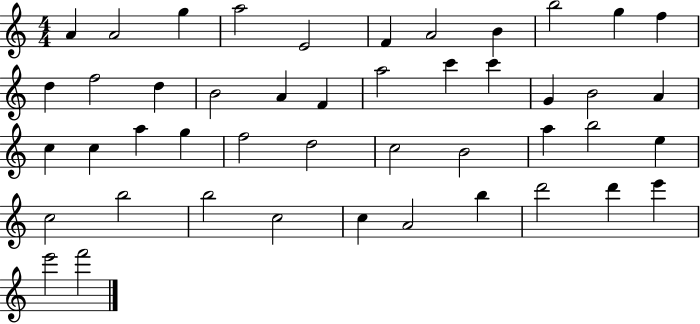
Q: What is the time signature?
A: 4/4